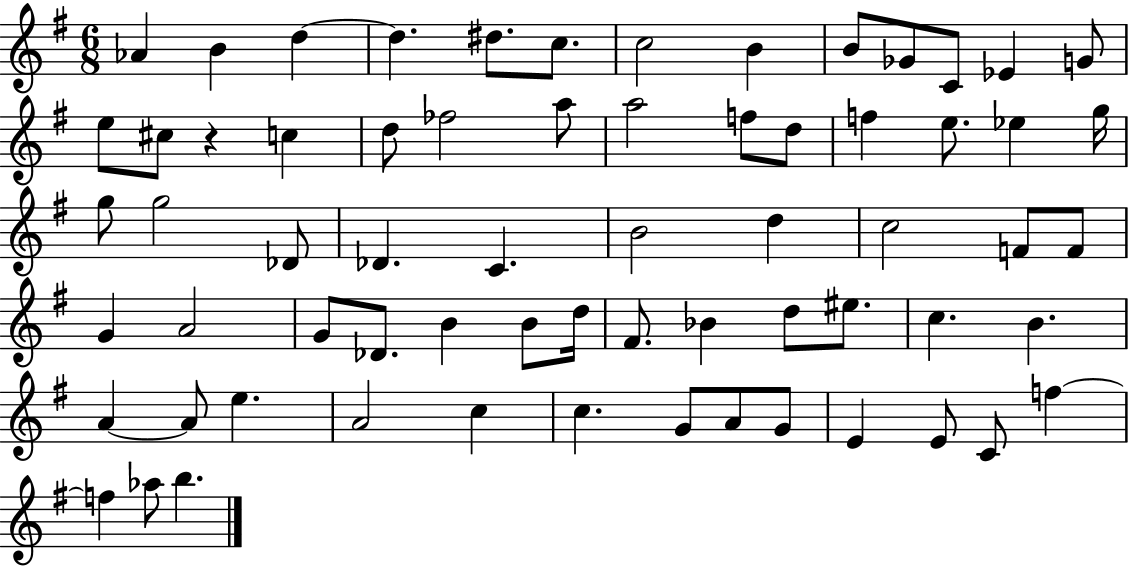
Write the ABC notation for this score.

X:1
T:
M:6/8
L:1/8
K:G
_A2 B2 d2- | d3 ^d3/2 c3/2 | c4 B2 | B _G C _E2 =G |
e ^c z2 =c2 | d _f4 a | a4 =f d | =f2 e3/2 _e2 g/2 |
g g4 _D | _D3 C3 | B4 d2 | c4 =F =F |
G2 A4 | G _D3/2 B2 B =d/2 | F3/2 _B2 d ^e3/2 | c3 B3 |
A2- A e3 | A4 c2 | c3 G A G | E2 E C =f2- |
=f2 _a b3 |]